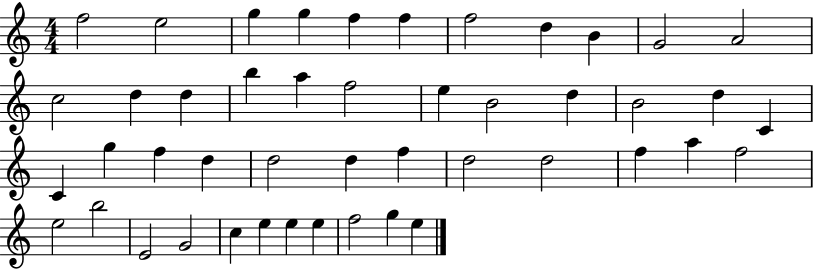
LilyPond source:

{
  \clef treble
  \numericTimeSignature
  \time 4/4
  \key c \major
  f''2 e''2 | g''4 g''4 f''4 f''4 | f''2 d''4 b'4 | g'2 a'2 | \break c''2 d''4 d''4 | b''4 a''4 f''2 | e''4 b'2 d''4 | b'2 d''4 c'4 | \break c'4 g''4 f''4 d''4 | d''2 d''4 f''4 | d''2 d''2 | f''4 a''4 f''2 | \break e''2 b''2 | e'2 g'2 | c''4 e''4 e''4 e''4 | f''2 g''4 e''4 | \break \bar "|."
}